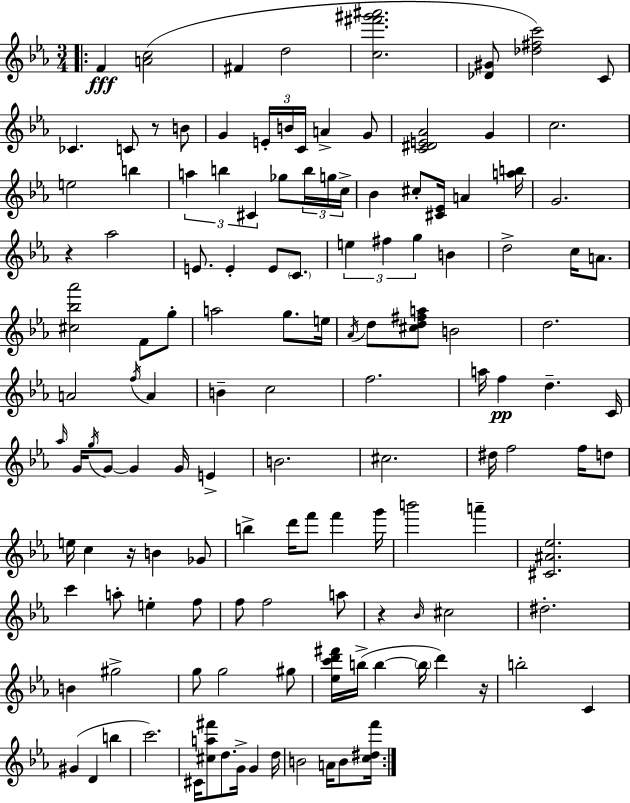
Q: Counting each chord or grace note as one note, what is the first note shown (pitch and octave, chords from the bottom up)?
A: F4